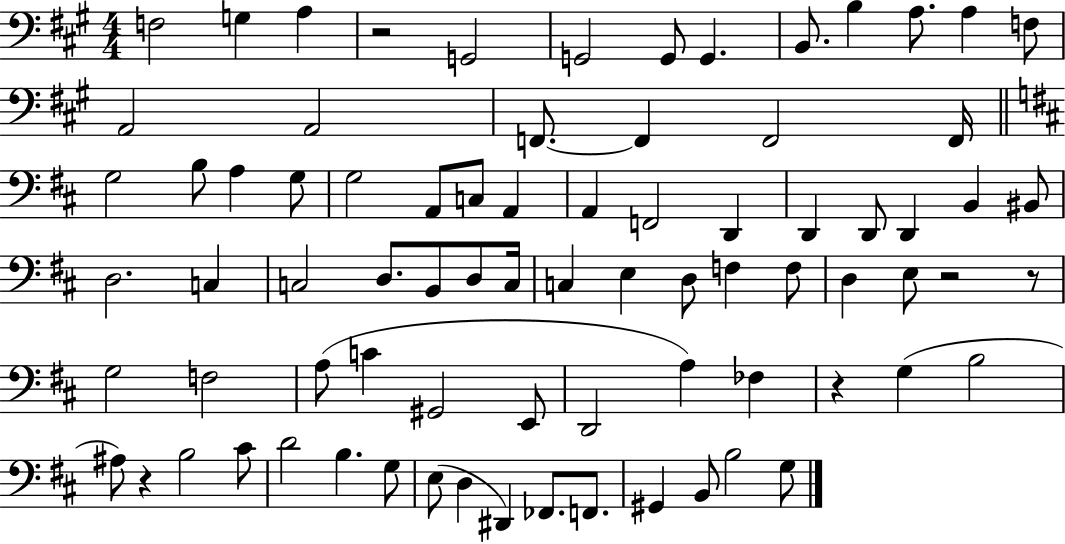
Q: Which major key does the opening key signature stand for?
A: A major